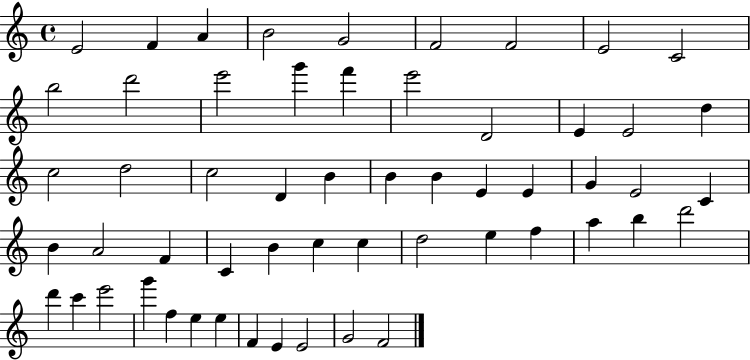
X:1
T:
M:C
L:1/8
K:C
E4 F2 A2 | B4 G4 | F4 F4 | E4 C4 |
b4 d'4 | e'4 g'2 f'2 | e'4 D4 | E2 E4 d2 |
c4 d4 | c4 D2 B2 | B2 B2 E2 E2 | G2 E4 C2 |
B2 A4 F2 | C2 B2 c2 c2 | d4 e2 f2 | a2 b2 d'4 |
d'2 c'2 e'4 | g'2 f2 e2 e2 | F2 E2 E4 | G4 F4 |]